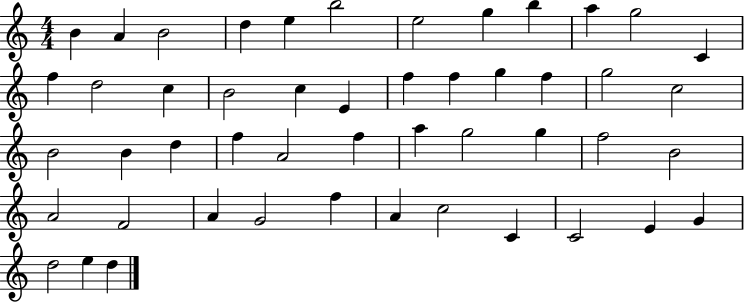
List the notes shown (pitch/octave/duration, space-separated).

B4/q A4/q B4/h D5/q E5/q B5/h E5/h G5/q B5/q A5/q G5/h C4/q F5/q D5/h C5/q B4/h C5/q E4/q F5/q F5/q G5/q F5/q G5/h C5/h B4/h B4/q D5/q F5/q A4/h F5/q A5/q G5/h G5/q F5/h B4/h A4/h F4/h A4/q G4/h F5/q A4/q C5/h C4/q C4/h E4/q G4/q D5/h E5/q D5/q